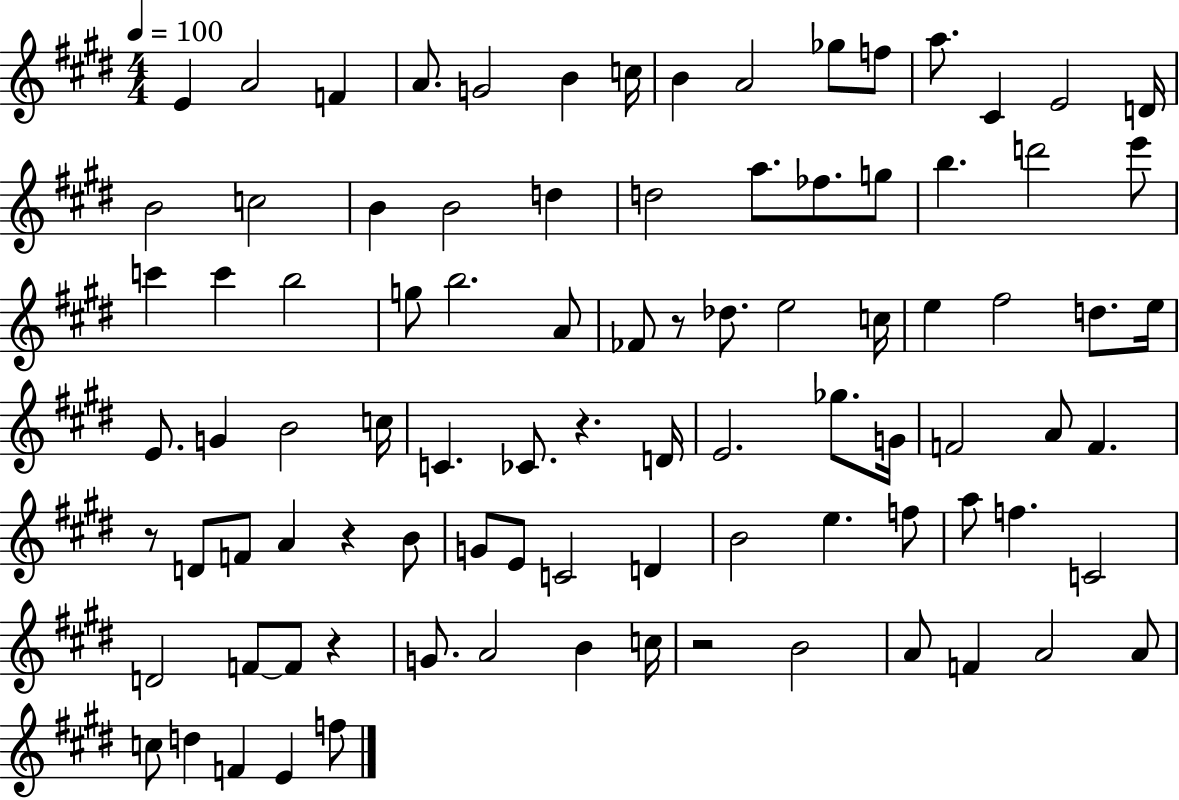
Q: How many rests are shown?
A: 6